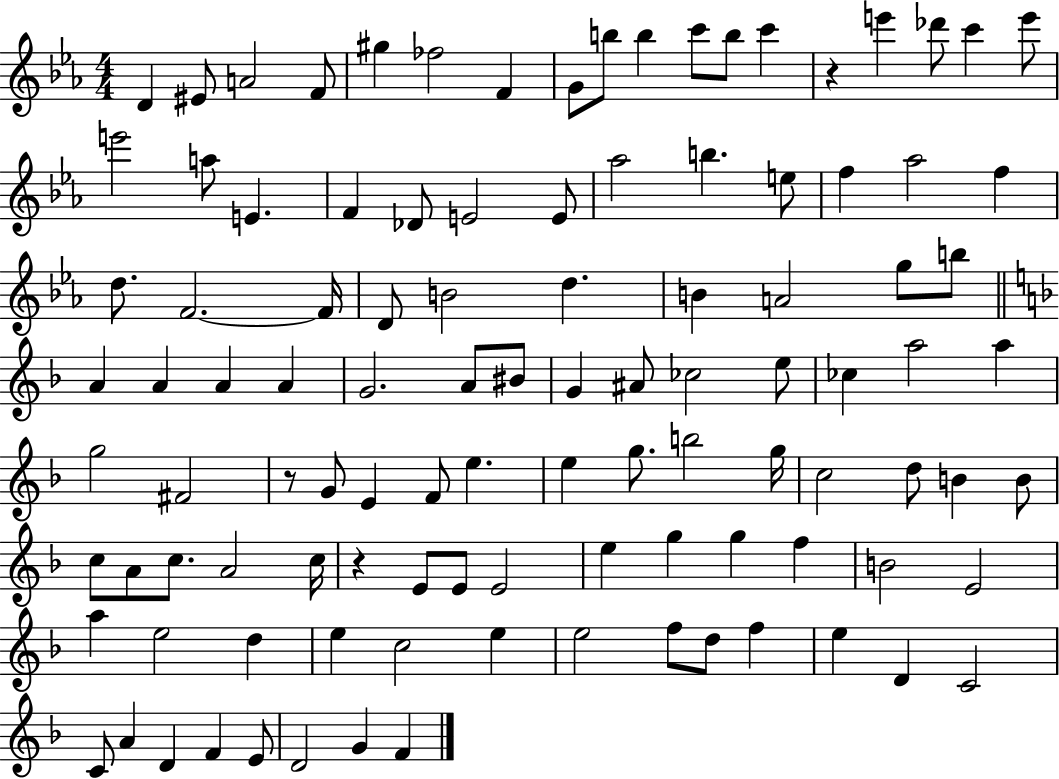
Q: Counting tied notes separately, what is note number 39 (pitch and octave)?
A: G5